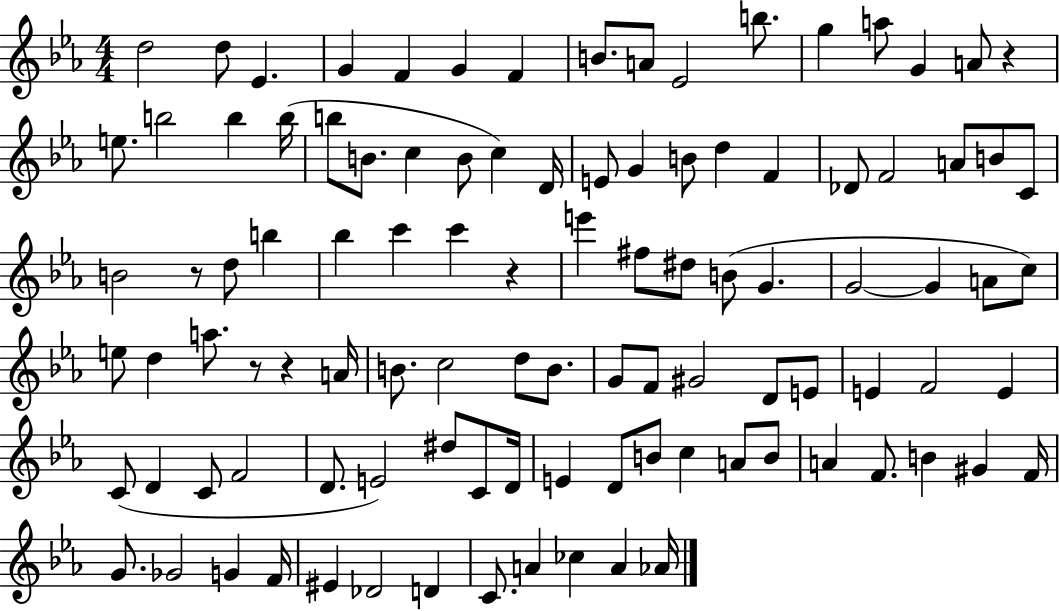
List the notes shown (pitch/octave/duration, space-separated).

D5/h D5/e Eb4/q. G4/q F4/q G4/q F4/q B4/e. A4/e Eb4/h B5/e. G5/q A5/e G4/q A4/e R/q E5/e. B5/h B5/q B5/s B5/e B4/e. C5/q B4/e C5/q D4/s E4/e G4/q B4/e D5/q F4/q Db4/e F4/h A4/e B4/e C4/e B4/h R/e D5/e B5/q Bb5/q C6/q C6/q R/q E6/q F#5/e D#5/e B4/e G4/q. G4/h G4/q A4/e C5/e E5/e D5/q A5/e. R/e R/q A4/s B4/e. C5/h D5/e B4/e. G4/e F4/e G#4/h D4/e E4/e E4/q F4/h E4/q C4/e D4/q C4/e F4/h D4/e. E4/h D#5/e C4/e D4/s E4/q D4/e B4/e C5/q A4/e B4/e A4/q F4/e. B4/q G#4/q F4/s G4/e. Gb4/h G4/q F4/s E#4/q Db4/h D4/q C4/e. A4/q Cb5/q A4/q Ab4/s